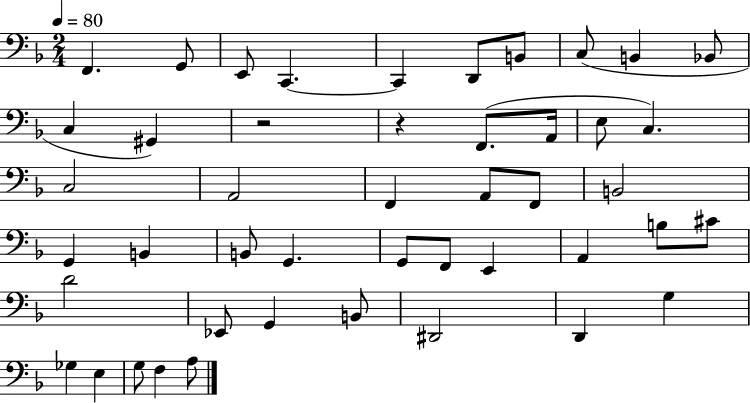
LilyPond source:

{
  \clef bass
  \numericTimeSignature
  \time 2/4
  \key f \major
  \tempo 4 = 80
  f,4. g,8 | e,8 c,4.~ | c,4 d,8 b,8 | c8( b,4 bes,8 | \break c4 gis,4) | r2 | r4 f,8.( a,16 | e8 c4.) | \break c2 | a,2 | f,4 a,8 f,8 | b,2 | \break g,4 b,4 | b,8 g,4. | g,8 f,8 e,4 | a,4 b8 cis'8 | \break d'2 | ees,8 g,4 b,8 | dis,2 | d,4 g4 | \break ges4 e4 | g8 f4 a8 | \bar "|."
}